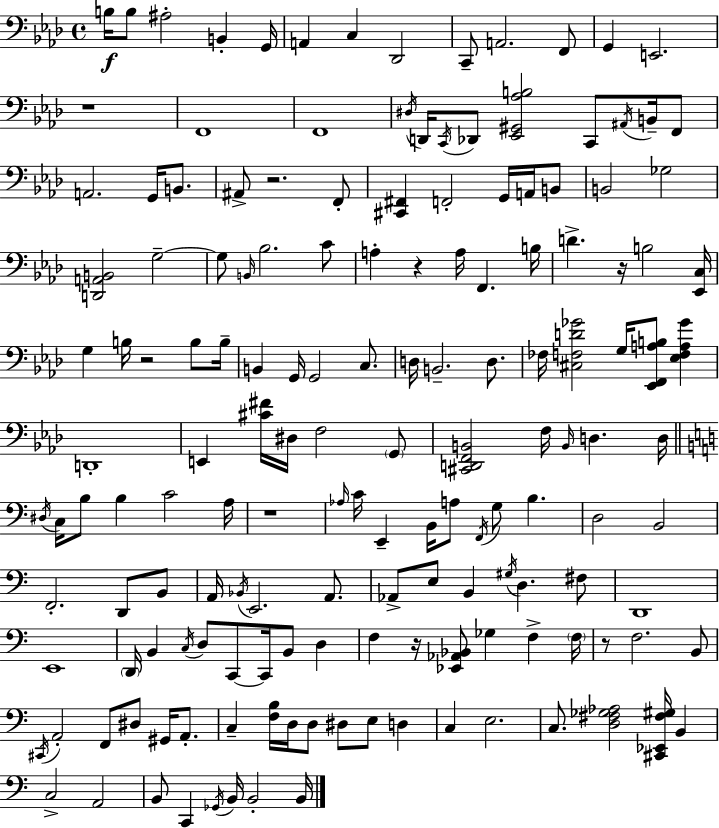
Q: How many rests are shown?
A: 8